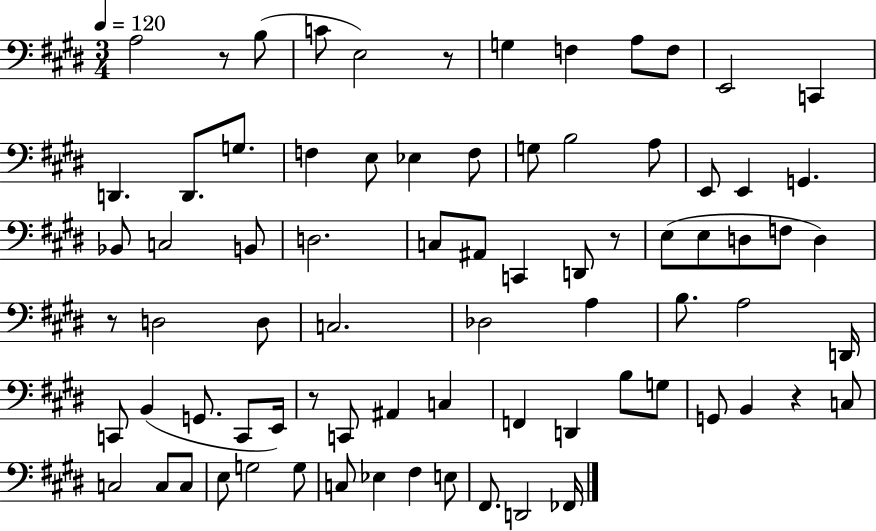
X:1
T:
M:3/4
L:1/8
Q:1/4=120
K:E clef=bass
A,4 z (B, | =C E,4) z | =G,2 =F,2 A, =F, | E,,4 =C,,2 |
=D,,3 =D,,3/2 =G,3/2 | =F,2 E, _E,2 =F, | =G, B,4 A, | E,, E,,2 =G,,3 |
_B,, =C,4 =B,, | =D,6 | =C, ^A,, =C,,2 =D,, z | (E, E, =D, =F, =D,2) |
z =D,4 =D, | =C,6 | _D,4 A,2 | B,3/2 A,4 =D,,/2 |
=C,, (B,,2 =G,,3/2 =C,, E,,/2) | z =C,, ^A,,2 =C,2 | =F,,2 =D,,2 B, =G, | =G,, B,,2 z2 =C, |
=C,4 =C, =C, | E, =G,4 =G, | =C, _E,2 F,2 =E, | F,,3/2 =D,,4 _F,,/2 |]